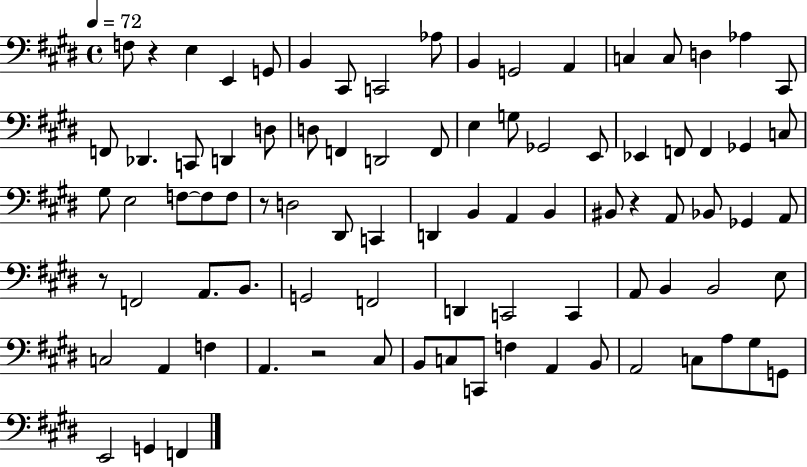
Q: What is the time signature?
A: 4/4